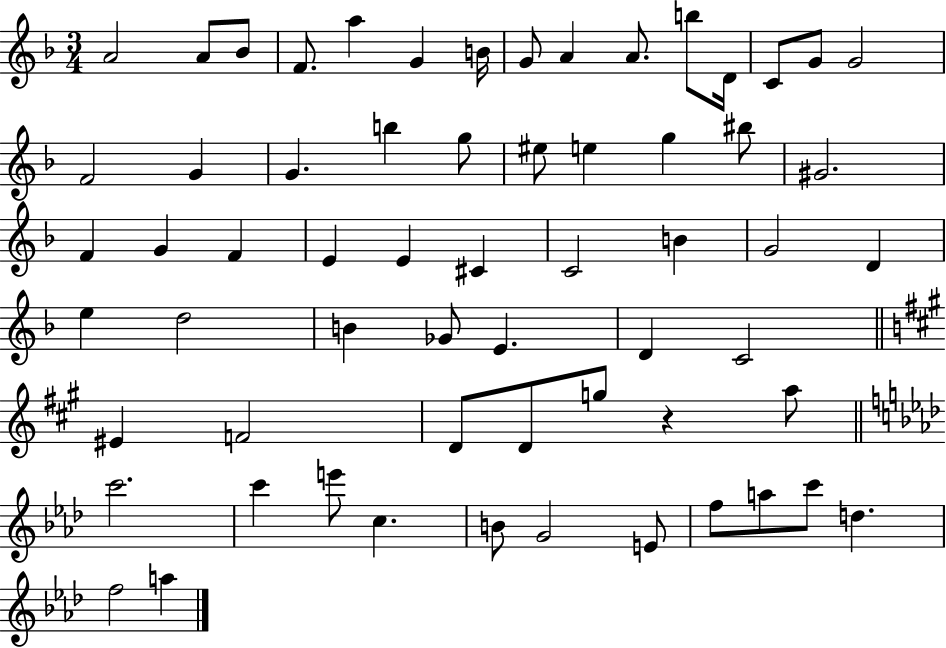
X:1
T:
M:3/4
L:1/8
K:F
A4 A B | F3/2 a2 G2 =B/2 | G A2 A3/2 =b D/2 | C G G4 |
F4 G2 | G3 =b2 g | ^e =e2 g2 ^b | ^G6 |
F2 G2 F2 | E2 E2 ^C2 | C4 =B2 | G4 D2 |
e2 d4 | =B2 _G E3 | D2 C4 ||
K:A
^E2 =F4 | D D =g z2 a ||
K:Ab
c'6 | c'2 =e' c3 | =B G4 =E | f =a c' =d3 |
f4 =a2 |]